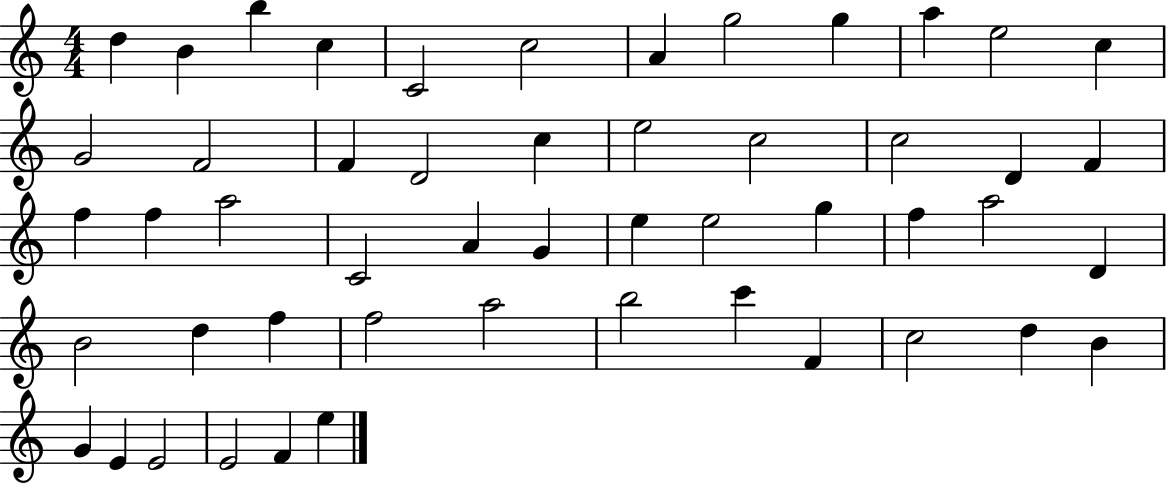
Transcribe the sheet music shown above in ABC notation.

X:1
T:
M:4/4
L:1/8
K:C
d2 B2 b2 c2 | C4 c4 | A2 g4 g2 | a2 e4 c2 |
G4 F4 | F2 D4 c2 | e4 c4 | c4 D2 F2 |
f2 f2 a4 | C4 A2 G2 | e2 e4 g2 | f2 a4 D2 |
B4 d2 f2 | f4 a4 | b4 c'2 F2 | c4 d2 B2 |
G2 E2 E4 | E4 F2 e2 |]